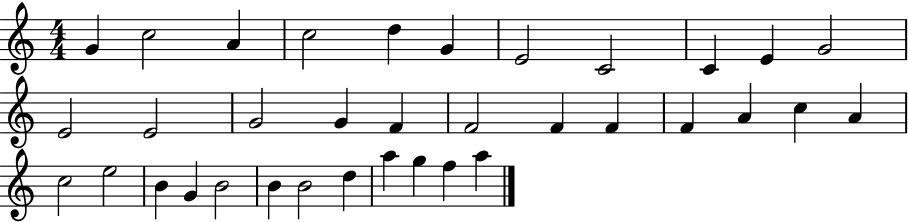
G4/q C5/h A4/q C5/h D5/q G4/q E4/h C4/h C4/q E4/q G4/h E4/h E4/h G4/h G4/q F4/q F4/h F4/q F4/q F4/q A4/q C5/q A4/q C5/h E5/h B4/q G4/q B4/h B4/q B4/h D5/q A5/q G5/q F5/q A5/q